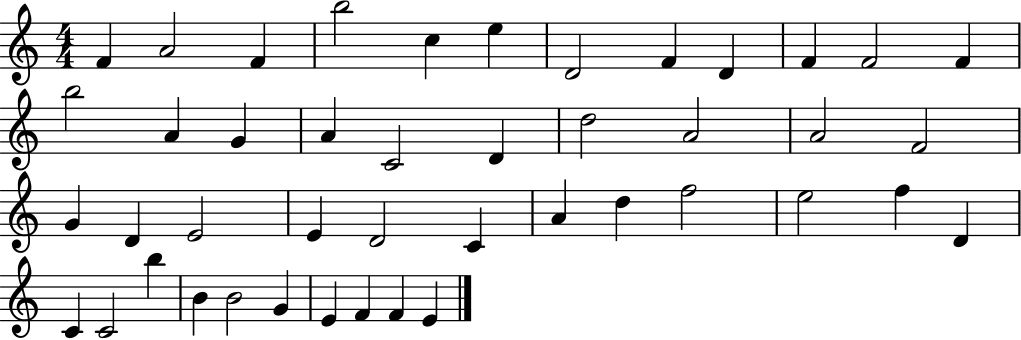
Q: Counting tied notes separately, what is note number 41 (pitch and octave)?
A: E4